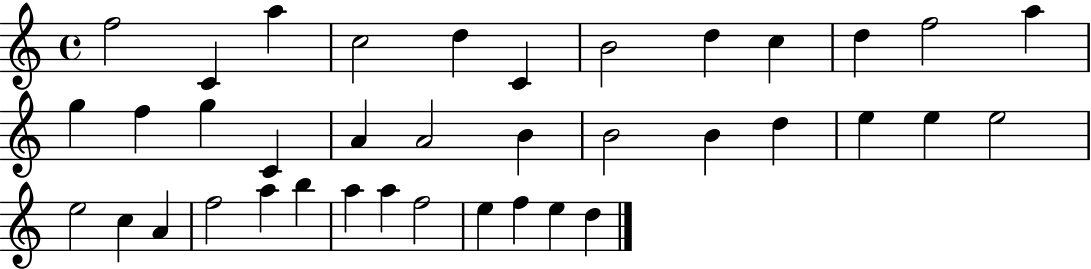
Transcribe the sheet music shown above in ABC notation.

X:1
T:
M:C
L:1/8
K:C
f4 C2 a2 | c4 d2 C2 | B4 d2 c2 | d2 f4 a2 |
g2 f2 g2 C2 | A2 A4 B2 | B4 B2 d2 | e2 e2 e4 |
e4 c2 A2 | f4 a2 b2 | a2 a2 f4 | e2 f2 e2 d2 |]